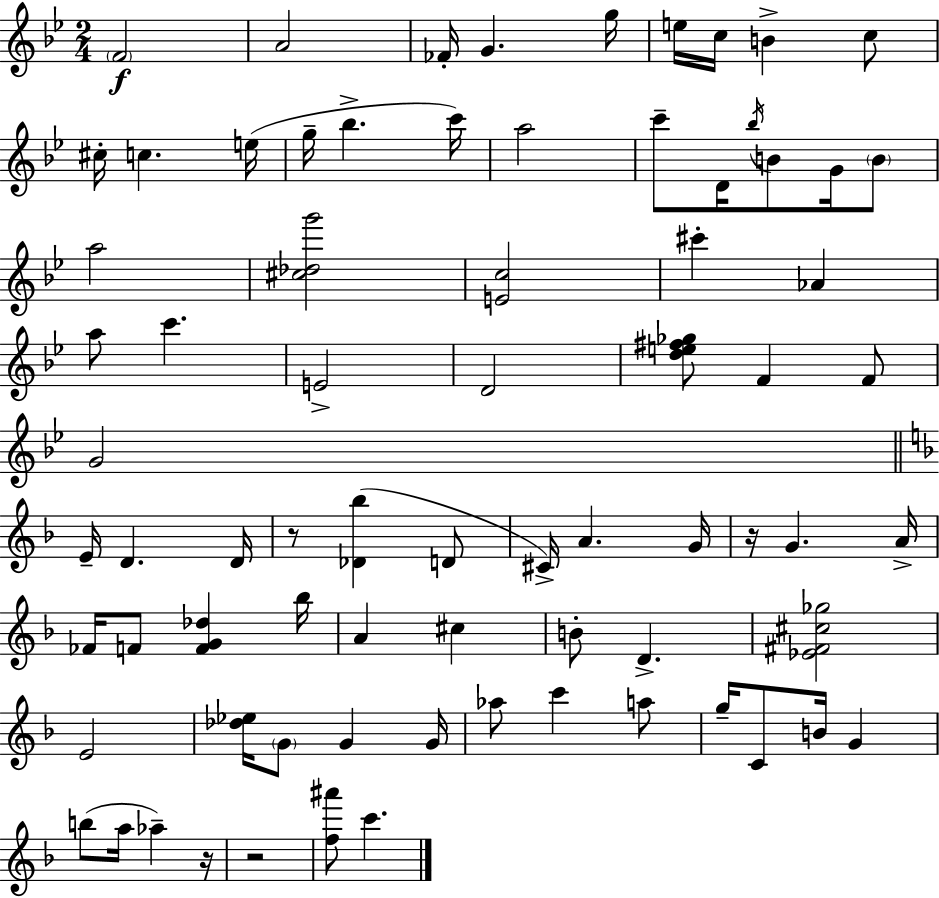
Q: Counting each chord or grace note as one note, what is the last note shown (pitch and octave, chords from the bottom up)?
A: C6